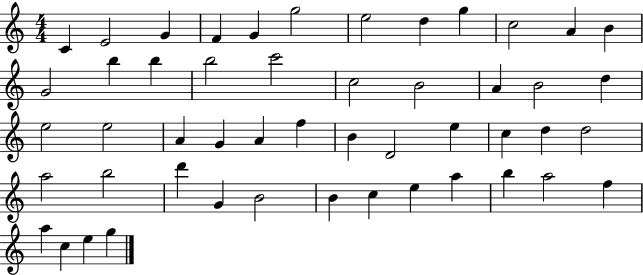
X:1
T:
M:4/4
L:1/8
K:C
C2 E4 G2 | F2 G2 g4 | e4 d2 g2 | c4 A2 B2 |
G4 b2 b2 | b4 c'4 | c4 B4 | A2 B4 d2 |
e4 e4 | A2 G2 A2 f2 | B2 D4 e2 | c2 d2 d4 |
a4 b4 | d'2 G2 B4 | B2 c2 e2 a2 | b2 a4 f2 |
a2 c2 e2 g2 |]